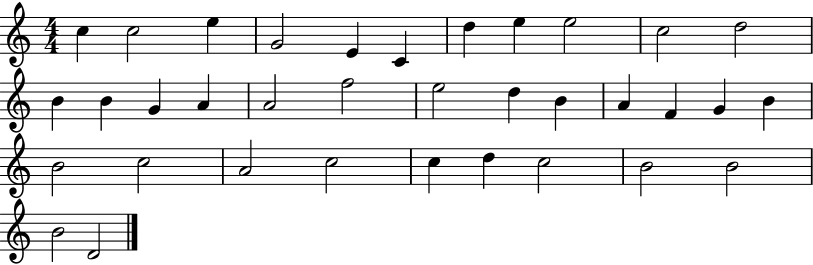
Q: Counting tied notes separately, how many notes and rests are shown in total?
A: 35